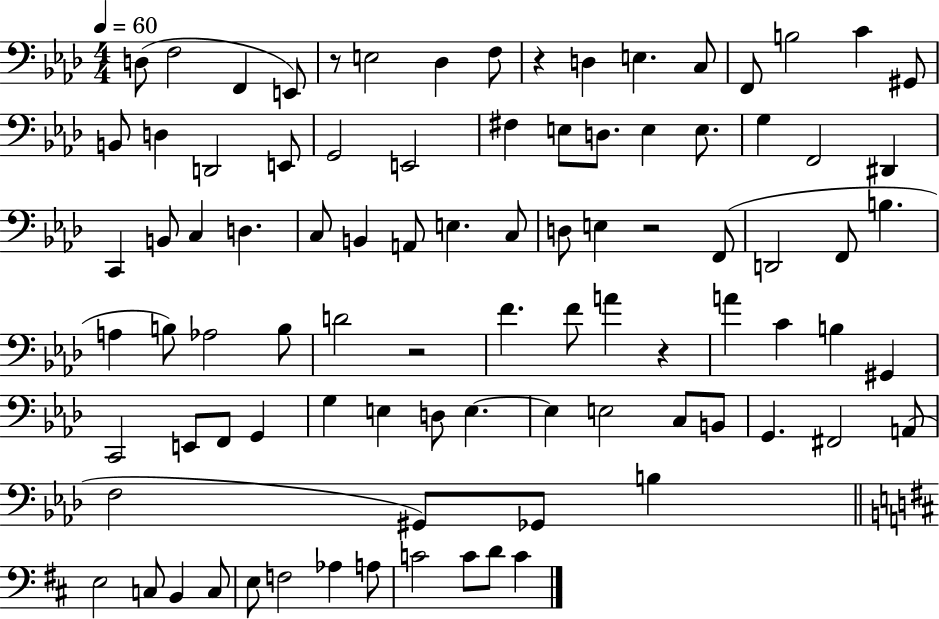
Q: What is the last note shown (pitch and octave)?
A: C4